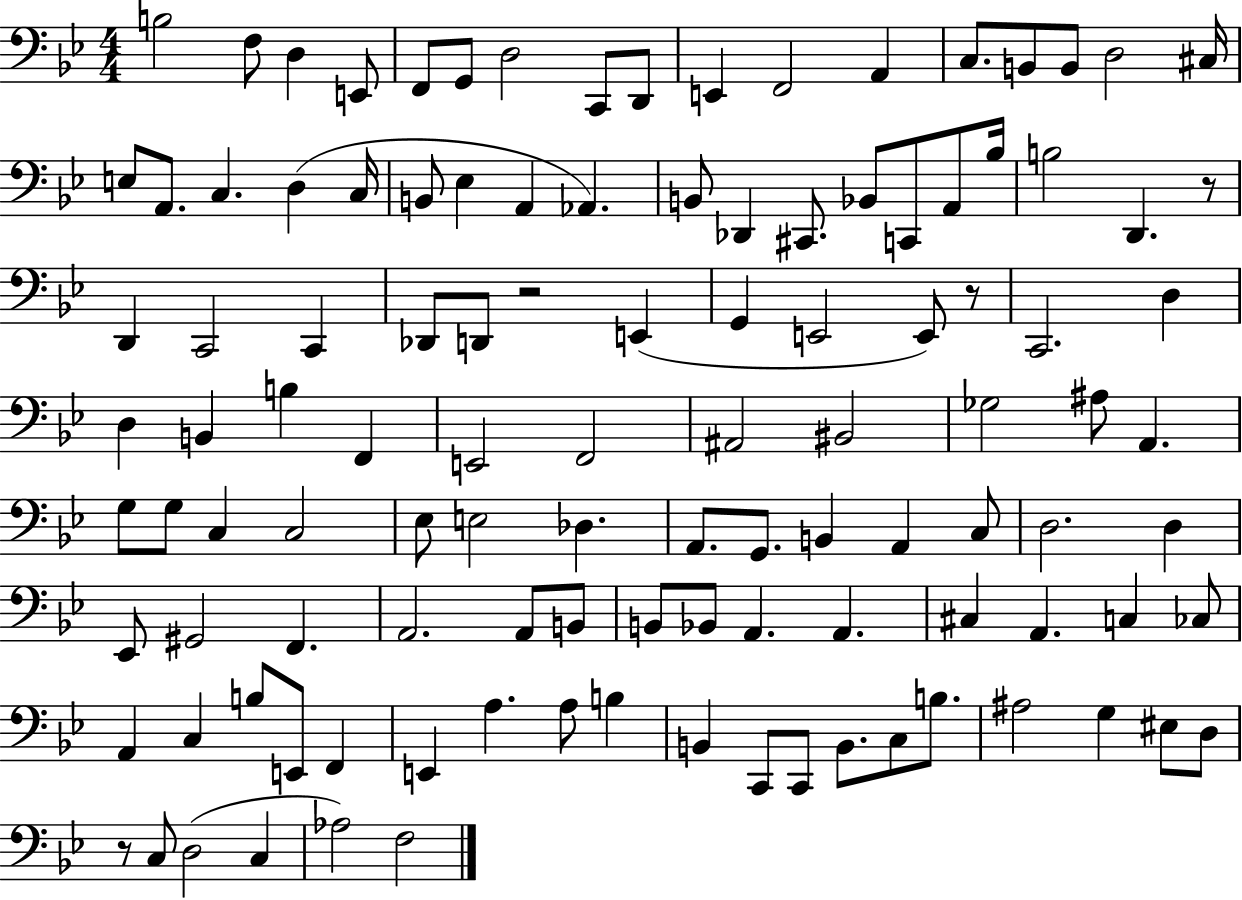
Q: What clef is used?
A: bass